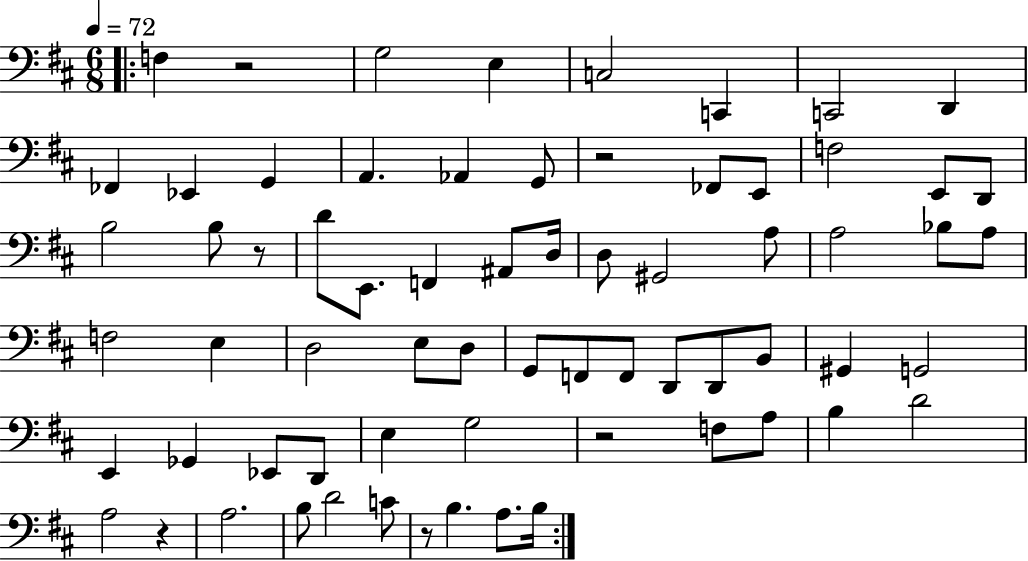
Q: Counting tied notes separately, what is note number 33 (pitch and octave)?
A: E3